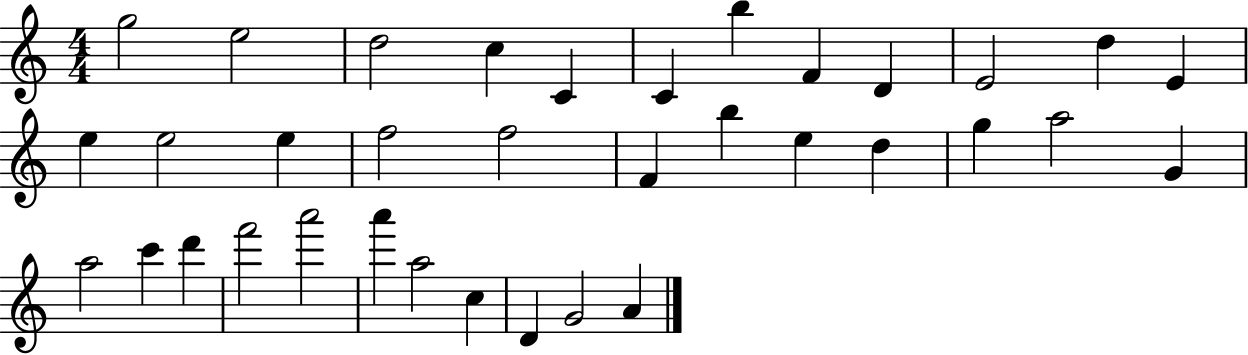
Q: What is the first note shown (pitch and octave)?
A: G5